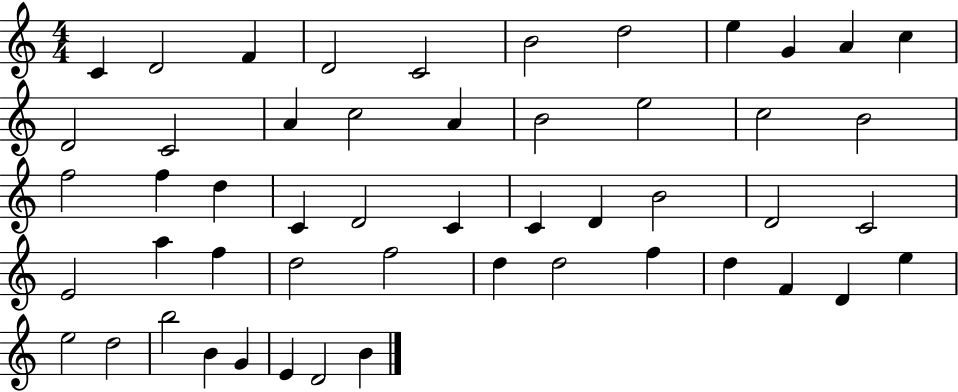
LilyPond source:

{
  \clef treble
  \numericTimeSignature
  \time 4/4
  \key c \major
  c'4 d'2 f'4 | d'2 c'2 | b'2 d''2 | e''4 g'4 a'4 c''4 | \break d'2 c'2 | a'4 c''2 a'4 | b'2 e''2 | c''2 b'2 | \break f''2 f''4 d''4 | c'4 d'2 c'4 | c'4 d'4 b'2 | d'2 c'2 | \break e'2 a''4 f''4 | d''2 f''2 | d''4 d''2 f''4 | d''4 f'4 d'4 e''4 | \break e''2 d''2 | b''2 b'4 g'4 | e'4 d'2 b'4 | \bar "|."
}